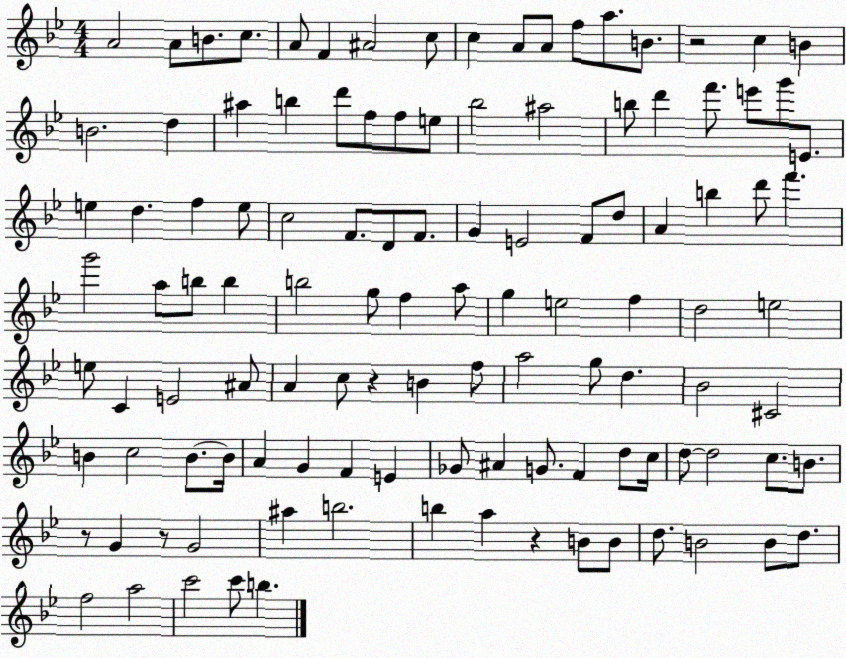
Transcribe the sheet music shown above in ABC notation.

X:1
T:
M:4/4
L:1/8
K:Bb
A4 A =B3/2 c3/2 | A F2 ^A4 c | c2 A A f a3/2 =B3/2 | z4 c2 =B2 |
=B6 d2 | ^a2 =b2 d' f f =e | b4 ^a4 | =b d'2 f'3/2 =e' g' =E3/2 |
=e2 d3 f2 =e | c4 F3/2 D F3/2 | G2 =E4 F d | A2 =b2 d' f'3 |
g'4 a =b =b2 | =b4 g f2 a | g2 =e4 f2 | d4 =e4 |
=e C2 =E4 ^A | A2 c z2 =B2 f | a4 g d3 | B4 ^C4 |
=B2 c4 =B3/2- =B/2 | A2 G2 F2 =E2 | _G ^A2 =G3/2 F2 d c/2 | d- d4 c3/2 =B3/2 |
z G2 z G4 | ^a2 =b6 | =b2 a2 z2 =B =B | d3/2 =B4 =B d3/2 |
f4 a4 | c'4 c' =b3 |]